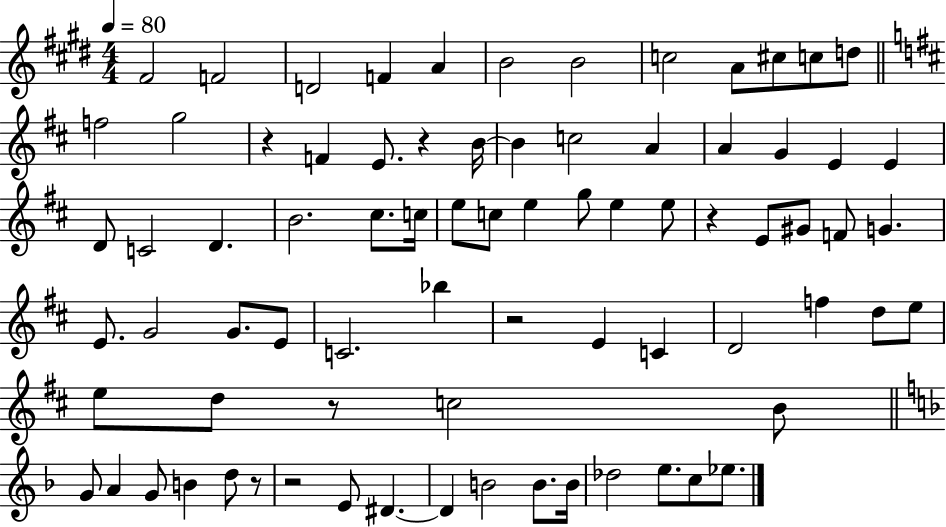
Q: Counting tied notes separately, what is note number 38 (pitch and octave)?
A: G#4